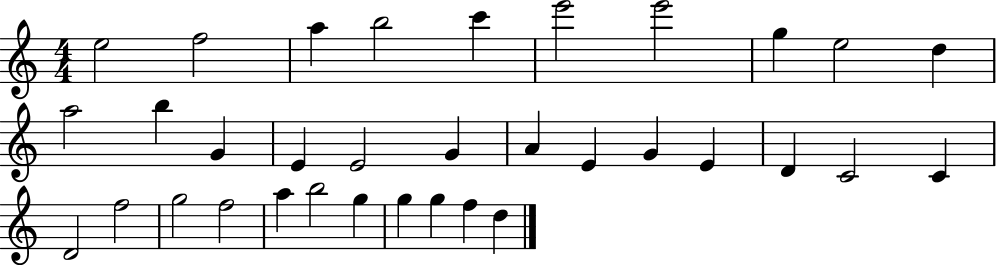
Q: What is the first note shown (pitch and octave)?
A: E5